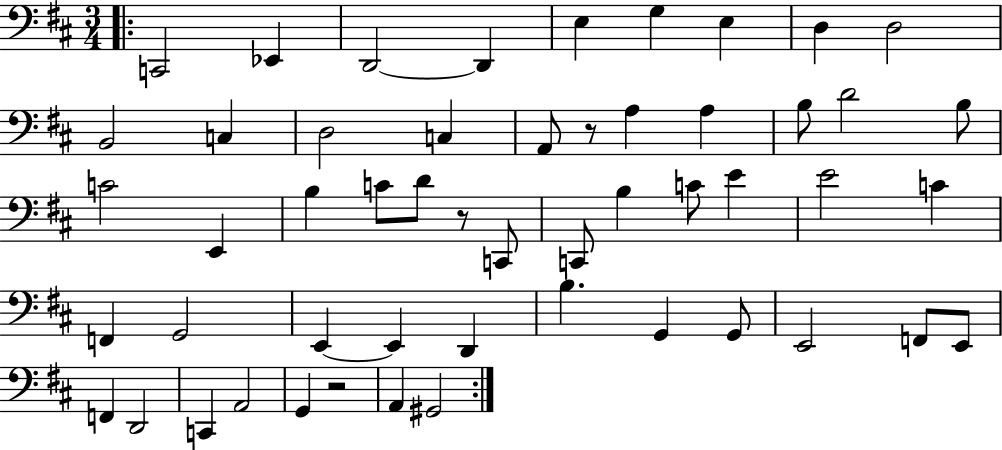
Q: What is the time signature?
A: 3/4